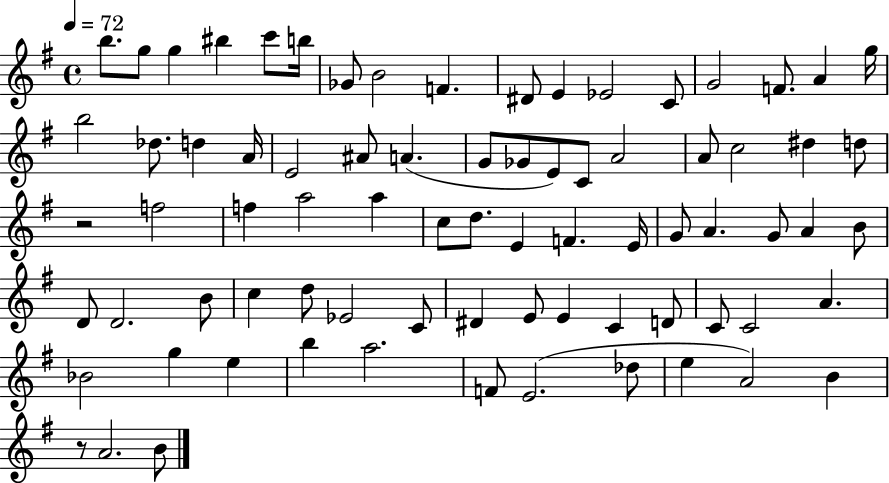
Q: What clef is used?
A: treble